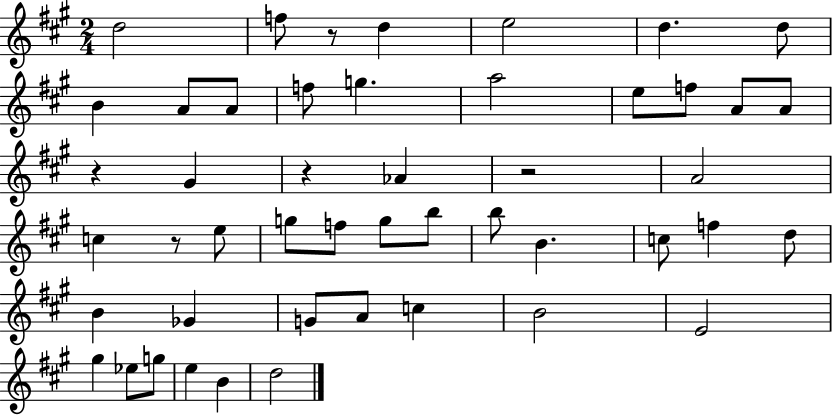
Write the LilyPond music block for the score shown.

{
  \clef treble
  \numericTimeSignature
  \time 2/4
  \key a \major
  d''2 | f''8 r8 d''4 | e''2 | d''4. d''8 | \break b'4 a'8 a'8 | f''8 g''4. | a''2 | e''8 f''8 a'8 a'8 | \break r4 gis'4 | r4 aes'4 | r2 | a'2 | \break c''4 r8 e''8 | g''8 f''8 g''8 b''8 | b''8 b'4. | c''8 f''4 d''8 | \break b'4 ges'4 | g'8 a'8 c''4 | b'2 | e'2 | \break gis''4 ees''8 g''8 | e''4 b'4 | d''2 | \bar "|."
}